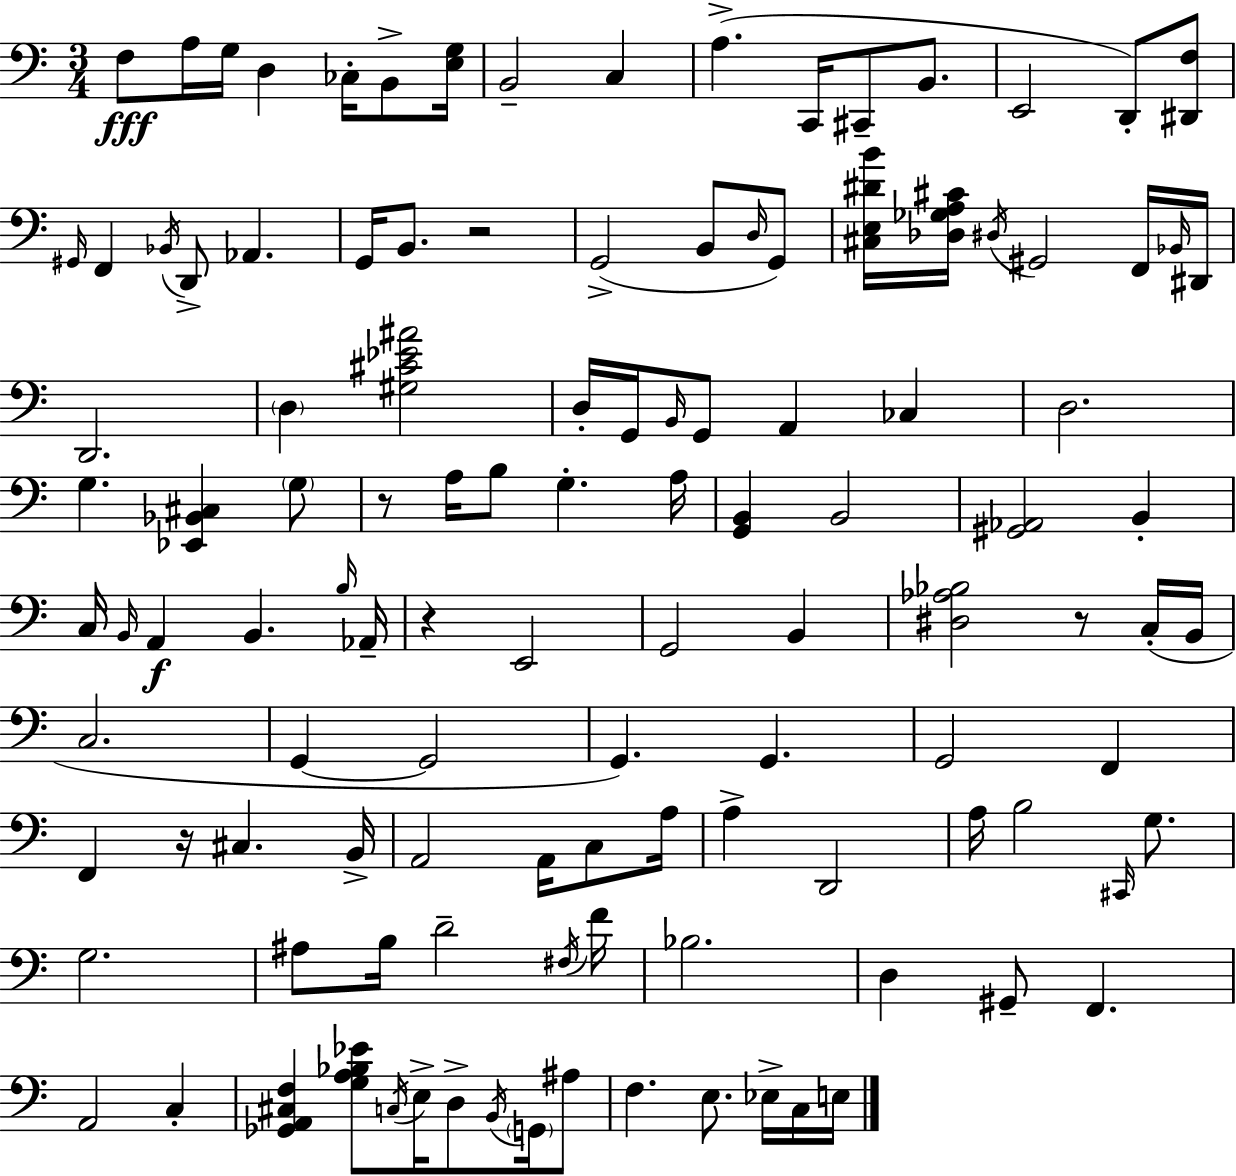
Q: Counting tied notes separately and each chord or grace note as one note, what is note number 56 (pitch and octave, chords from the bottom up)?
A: C3